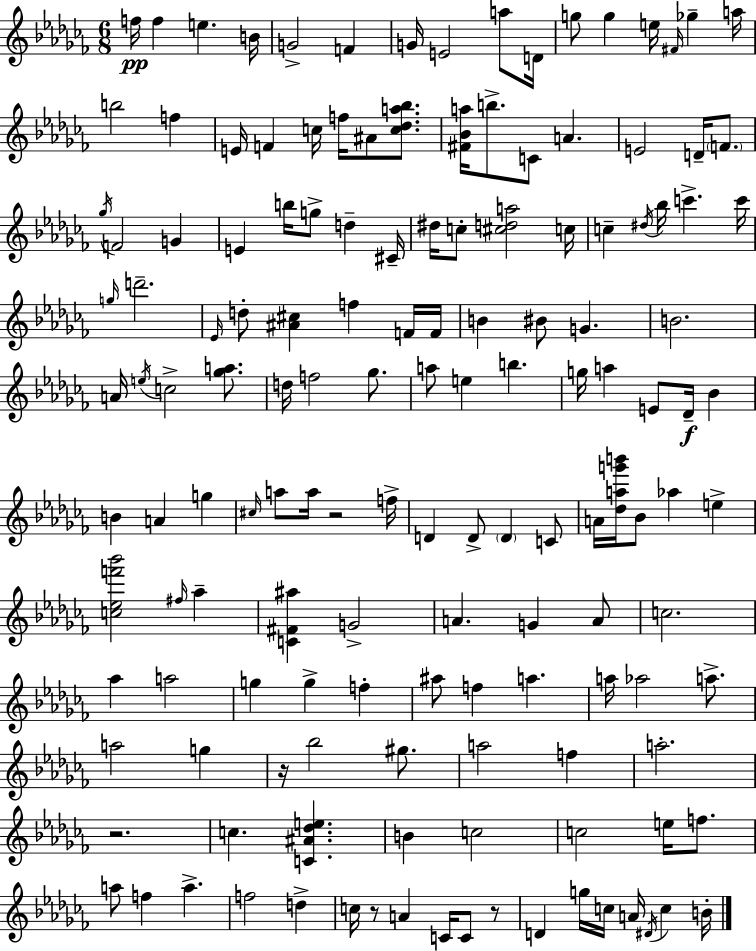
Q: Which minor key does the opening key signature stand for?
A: Ab minor